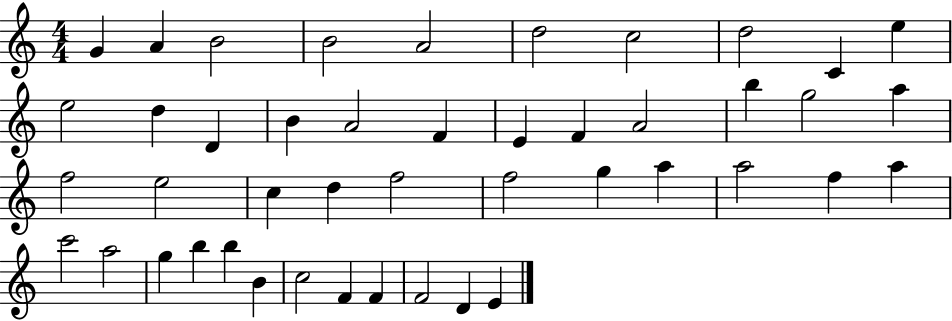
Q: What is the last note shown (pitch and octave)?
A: E4